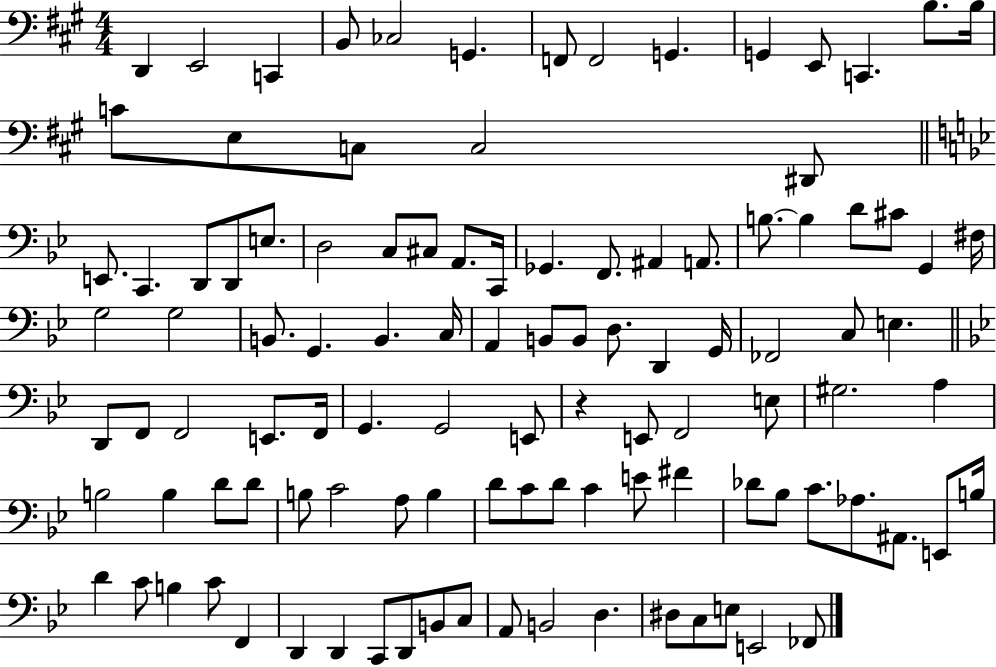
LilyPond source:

{
  \clef bass
  \numericTimeSignature
  \time 4/4
  \key a \major
  d,4 e,2 c,4 | b,8 ces2 g,4. | f,8 f,2 g,4. | g,4 e,8 c,4. b8. b16 | \break c'8 e8 c8 c2 dis,8 | \bar "||" \break \key bes \major e,8. c,4. d,8 d,8 e8. | d2 c8 cis8 a,8. c,16 | ges,4. f,8. ais,4 a,8. | b8.~ b4 d'8 cis'8 g,4 fis16 | \break g2 g2 | b,8. g,4. b,4. c16 | a,4 b,8 b,8 d8. d,4 g,16 | fes,2 c8 e4. | \break \bar "||" \break \key bes \major d,8 f,8 f,2 e,8. f,16 | g,4. g,2 e,8 | r4 e,8 f,2 e8 | gis2. a4 | \break b2 b4 d'8 d'8 | b8 c'2 a8 b4 | d'8 c'8 d'8 c'4 e'8 fis'4 | des'8 bes8 c'8. aes8. ais,8. e,8 b16 | \break d'4 c'8 b4 c'8 f,4 | d,4 d,4 c,8 d,8 b,8 c8 | a,8 b,2 d4. | dis8 c8 e8 e,2 fes,8 | \break \bar "|."
}